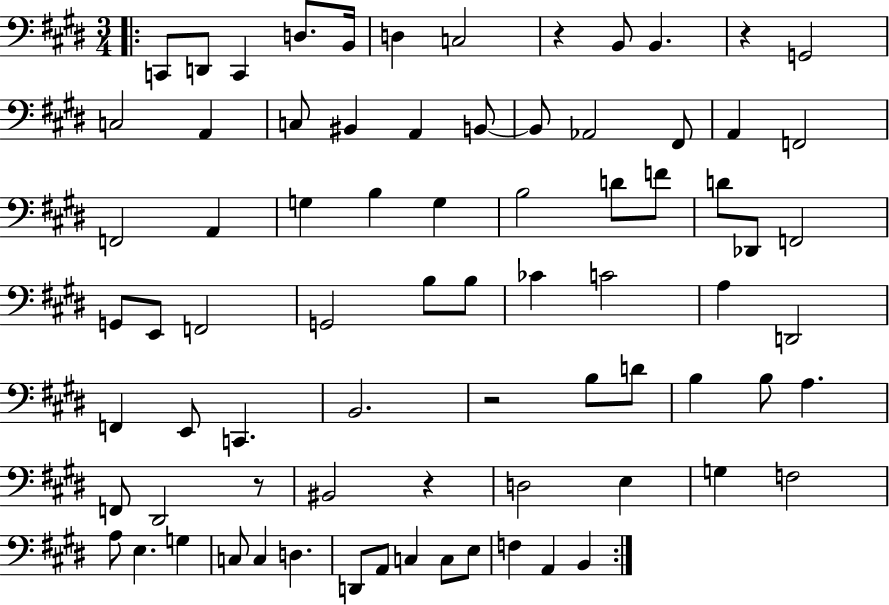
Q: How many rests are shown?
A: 5